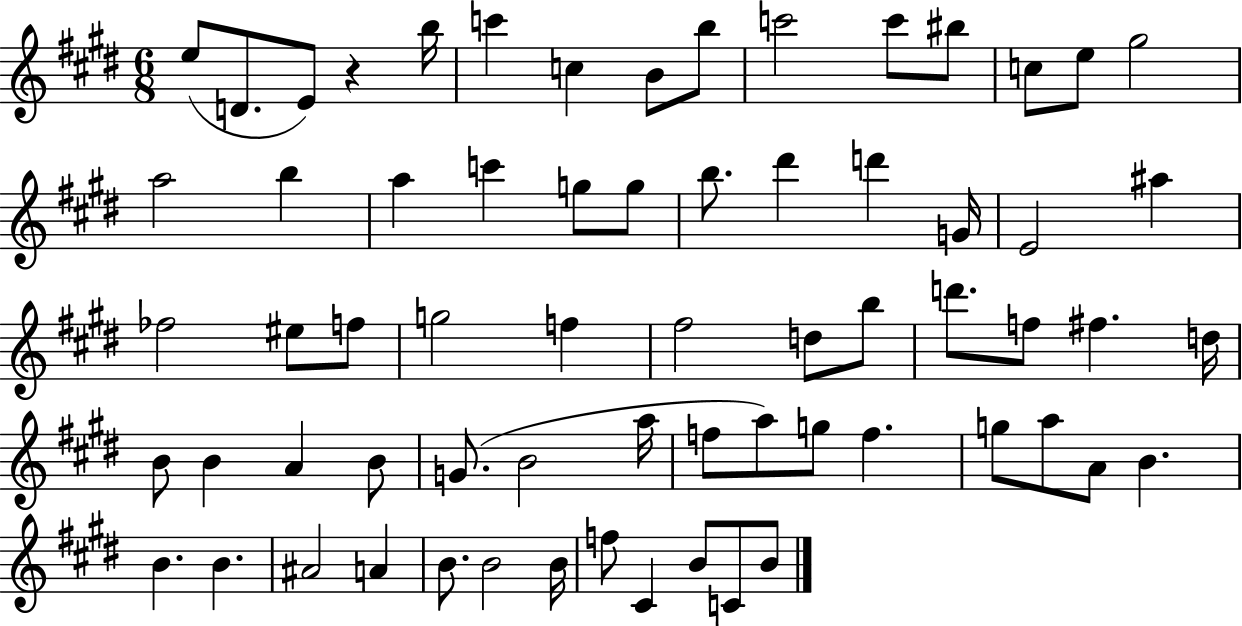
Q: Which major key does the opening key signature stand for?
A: E major